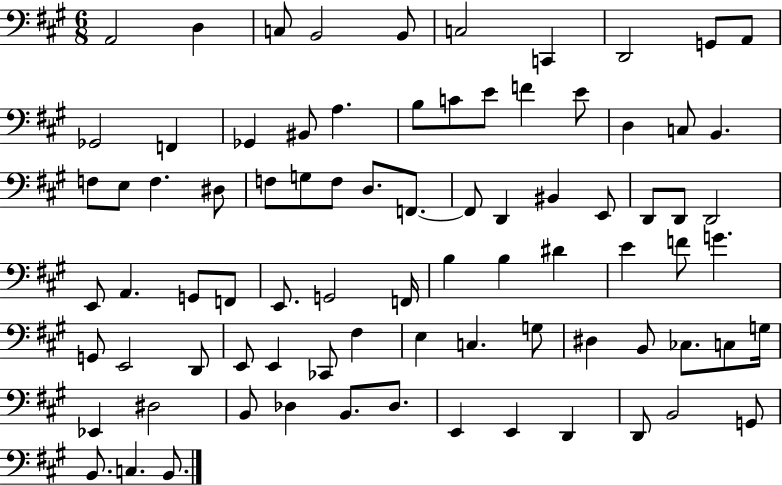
{
  \clef bass
  \numericTimeSignature
  \time 6/8
  \key a \major
  a,2 d4 | c8 b,2 b,8 | c2 c,4 | d,2 g,8 a,8 | \break ges,2 f,4 | ges,4 bis,8 a4. | b8 c'8 e'8 f'4 e'8 | d4 c8 b,4. | \break f8 e8 f4. dis8 | f8 g8 f8 d8. f,8.~ | f,8 d,4 bis,4 e,8 | d,8 d,8 d,2 | \break e,8 a,4. g,8 f,8 | e,8. g,2 f,16 | b4 b4 dis'4 | e'4 f'8 g'4. | \break g,8 e,2 d,8 | e,8 e,4 ces,8 fis4 | e4 c4. g8 | dis4 b,8 ces8. c8 g16 | \break ees,4 dis2 | b,8 des4 b,8. des8. | e,4 e,4 d,4 | d,8 b,2 g,8 | \break b,8. c4. b,8. | \bar "|."
}